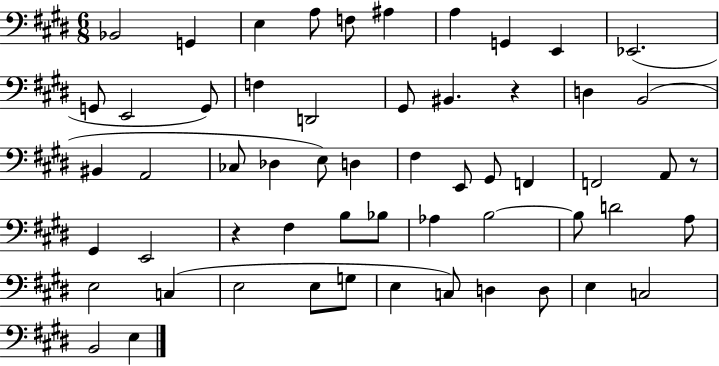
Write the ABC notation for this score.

X:1
T:
M:6/8
L:1/8
K:E clef=bass
_B,,4 =G,,2 | E,2 A, =F, ^A,2 | A,2 =G,,2 E,,2 | (_E,,6 |
=G,, E,,4 =G,,) | =F,2 =D,,4 | G,, ^B,,3 z2 | =D,2 (B,,4 |
^B,,2 A,,4 | _C, _D,2 E,) =D,2 | F,2 E,, G,, =F,,2 | =F,,4 A,, z |
G,,2 E,,4 | z2 F,2 B, _B, | _A,2 B,4- | B, =D4 A, |
E,4 (=C,2 | E,4 E, =G, | E,2 =C,) =D,2 =D, | E,2 =C,4 |
B,,4 E,2 |]